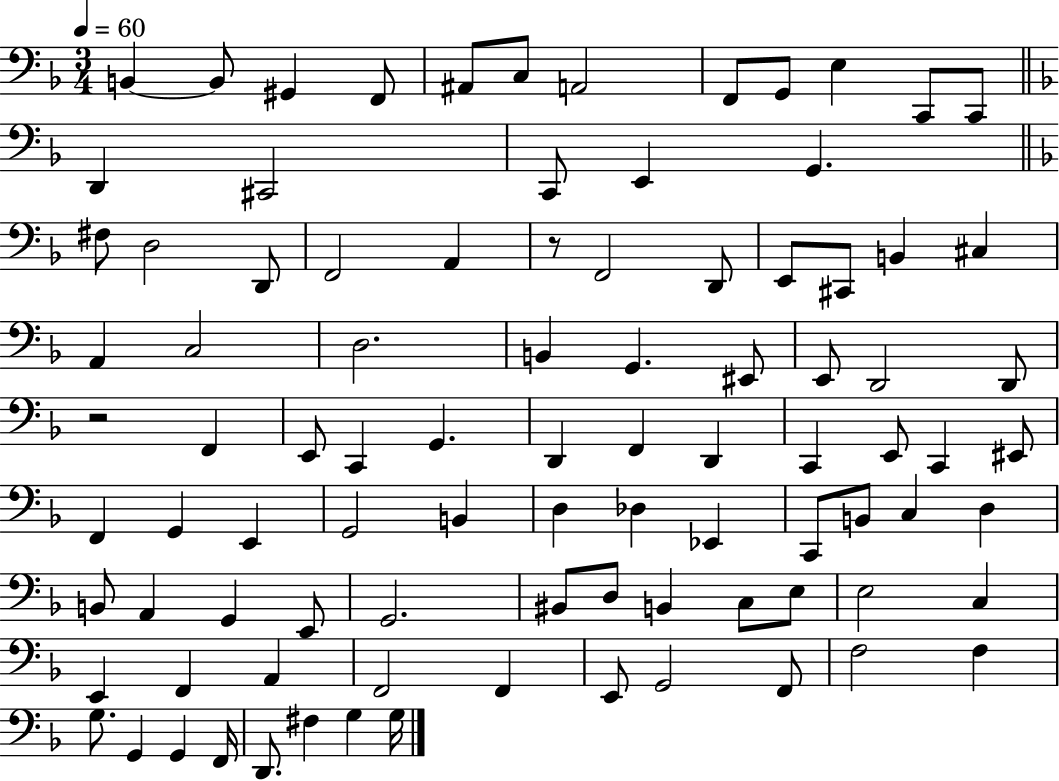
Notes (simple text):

B2/q B2/e G#2/q F2/e A#2/e C3/e A2/h F2/e G2/e E3/q C2/e C2/e D2/q C#2/h C2/e E2/q G2/q. F#3/e D3/h D2/e F2/h A2/q R/e F2/h D2/e E2/e C#2/e B2/q C#3/q A2/q C3/h D3/h. B2/q G2/q. E#2/e E2/e D2/h D2/e R/h F2/q E2/e C2/q G2/q. D2/q F2/q D2/q C2/q E2/e C2/q E#2/e F2/q G2/q E2/q G2/h B2/q D3/q Db3/q Eb2/q C2/e B2/e C3/q D3/q B2/e A2/q G2/q E2/e G2/h. B#2/e D3/e B2/q C3/e E3/e E3/h C3/q E2/q F2/q A2/q F2/h F2/q E2/e G2/h F2/e F3/h F3/q G3/e. G2/q G2/q F2/s D2/e. F#3/q G3/q G3/s